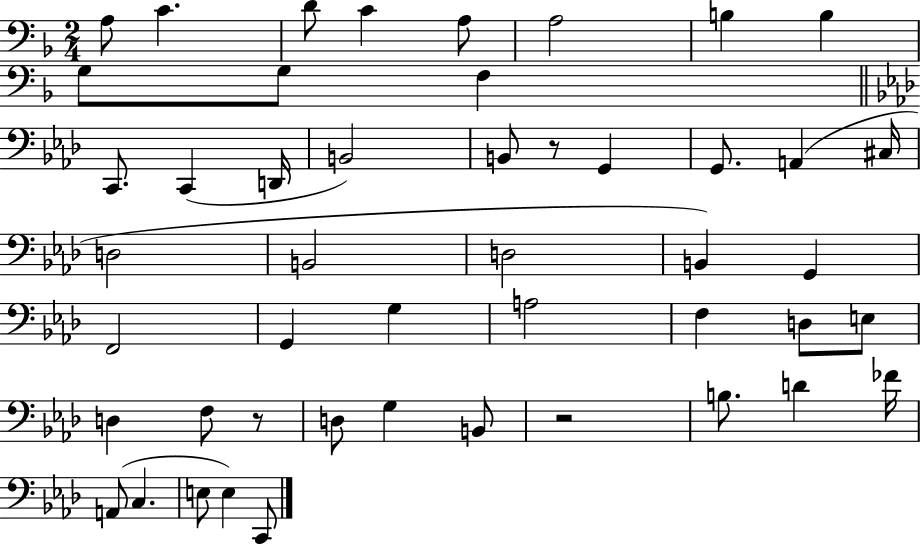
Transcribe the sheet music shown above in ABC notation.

X:1
T:
M:2/4
L:1/8
K:F clef=bass
A, C3 | D C2 A, | A,4 | =B,2 =B,2 |
G, G, F,2 ||
K:Ab clef=bass
C,,3/2 (C,,2 =D,,/2 | =B,,4) | =B,, z G,,2 | G,,3/2 (=A,,2 ^C,/2 |
=D,4 | =B,,4 | =D,4 | =B,,2) G,,2 |
F,,4 | G,,2 G,2 | =A,4 | F,2 =D, =E, |
=D,2 F, z | =D, G,2 =B,, | z4 | =B,3/2 =D2 _F/2 |
(=A,, C,3 | =E, =E,2) C,, |]